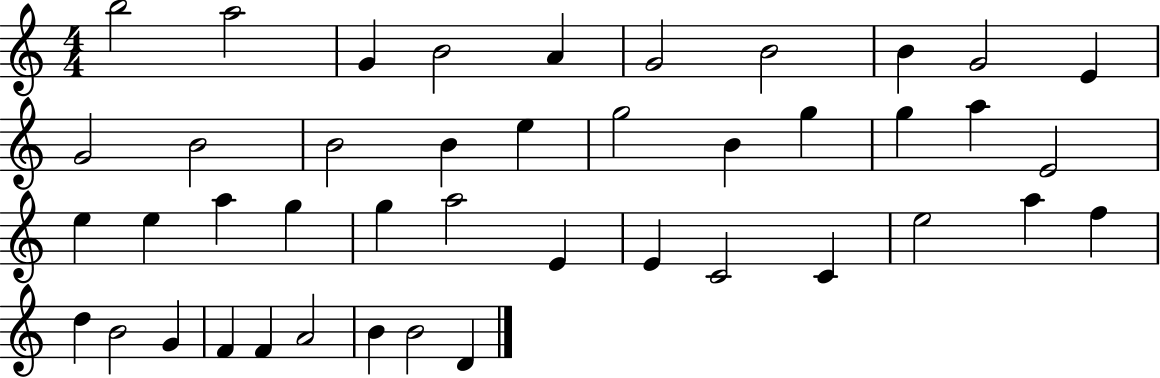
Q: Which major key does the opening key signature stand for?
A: C major